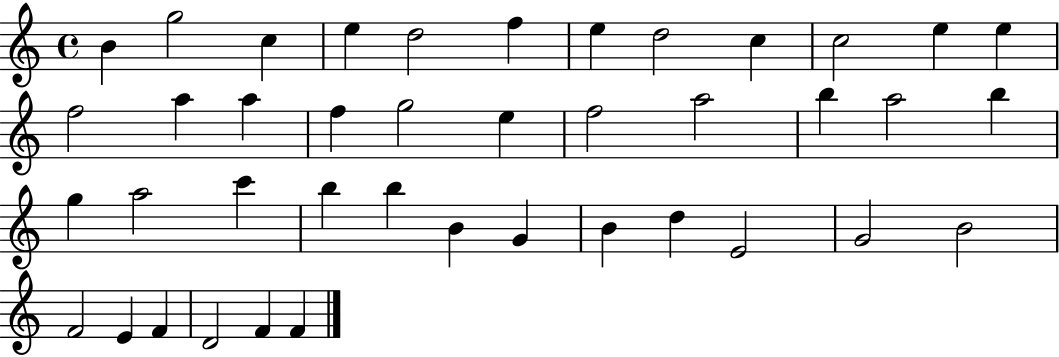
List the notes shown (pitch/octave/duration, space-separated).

B4/q G5/h C5/q E5/q D5/h F5/q E5/q D5/h C5/q C5/h E5/q E5/q F5/h A5/q A5/q F5/q G5/h E5/q F5/h A5/h B5/q A5/h B5/q G5/q A5/h C6/q B5/q B5/q B4/q G4/q B4/q D5/q E4/h G4/h B4/h F4/h E4/q F4/q D4/h F4/q F4/q